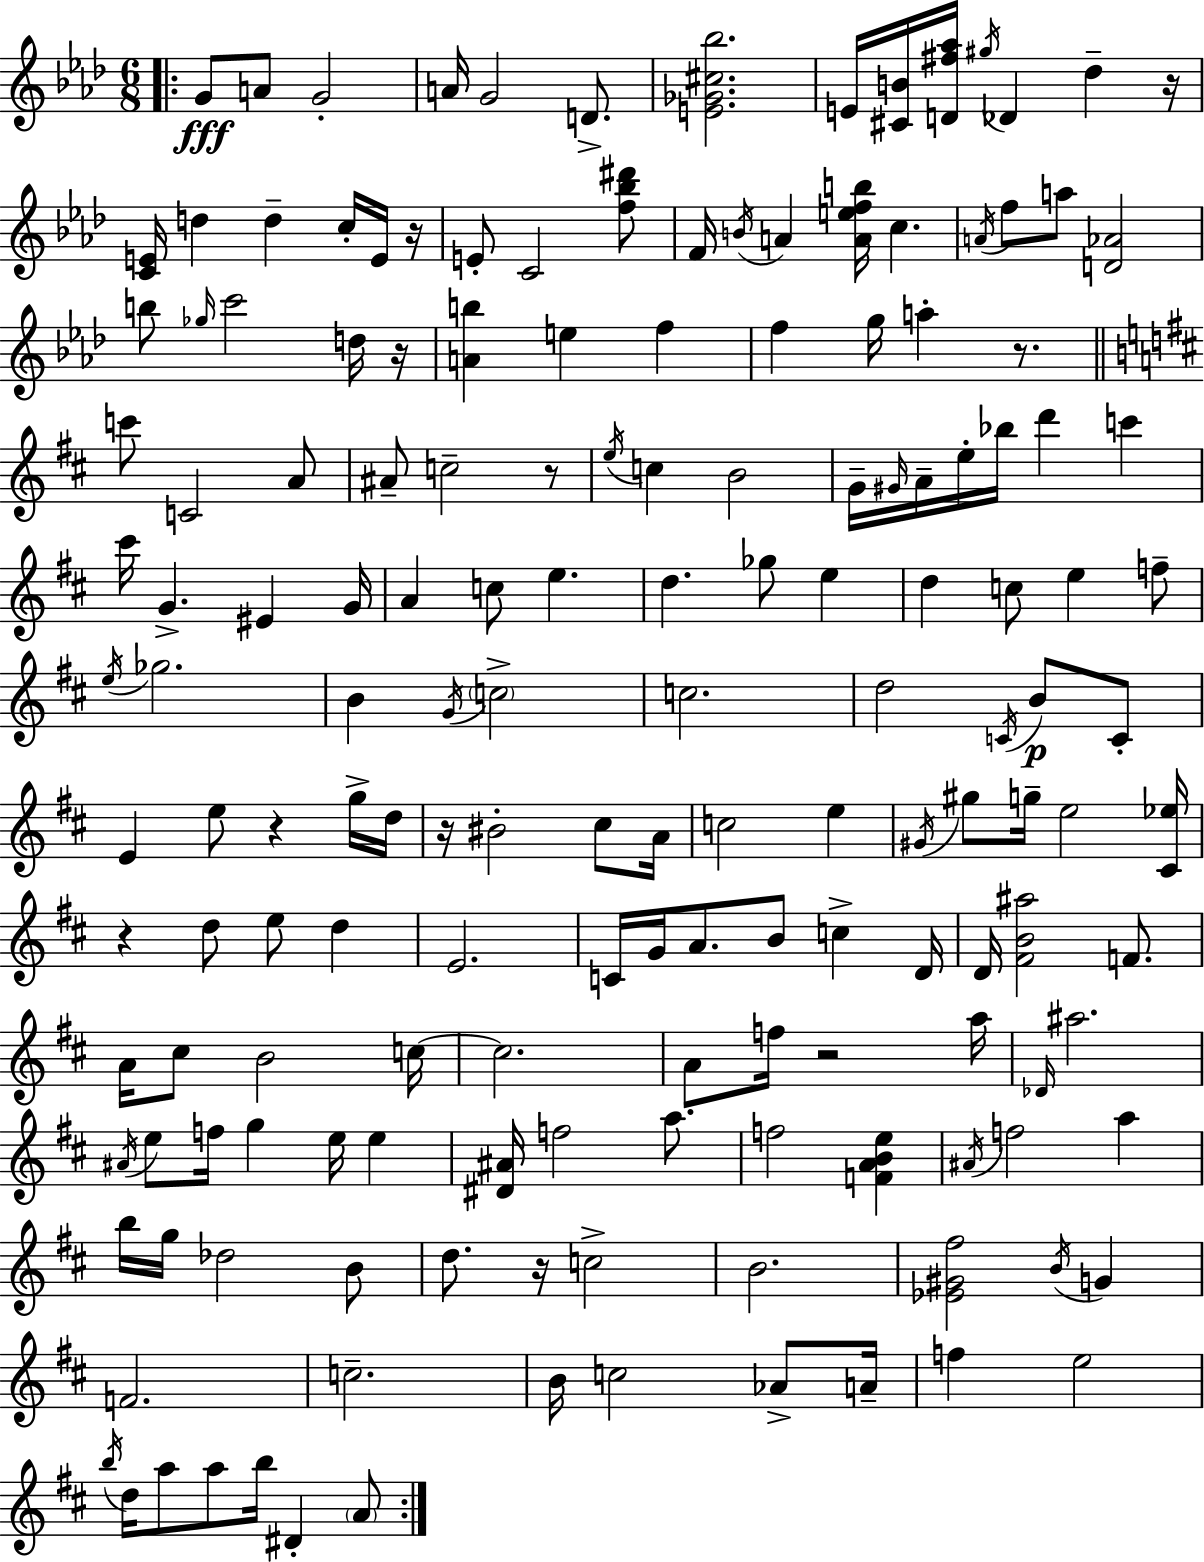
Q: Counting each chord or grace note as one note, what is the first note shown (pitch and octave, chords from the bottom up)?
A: G4